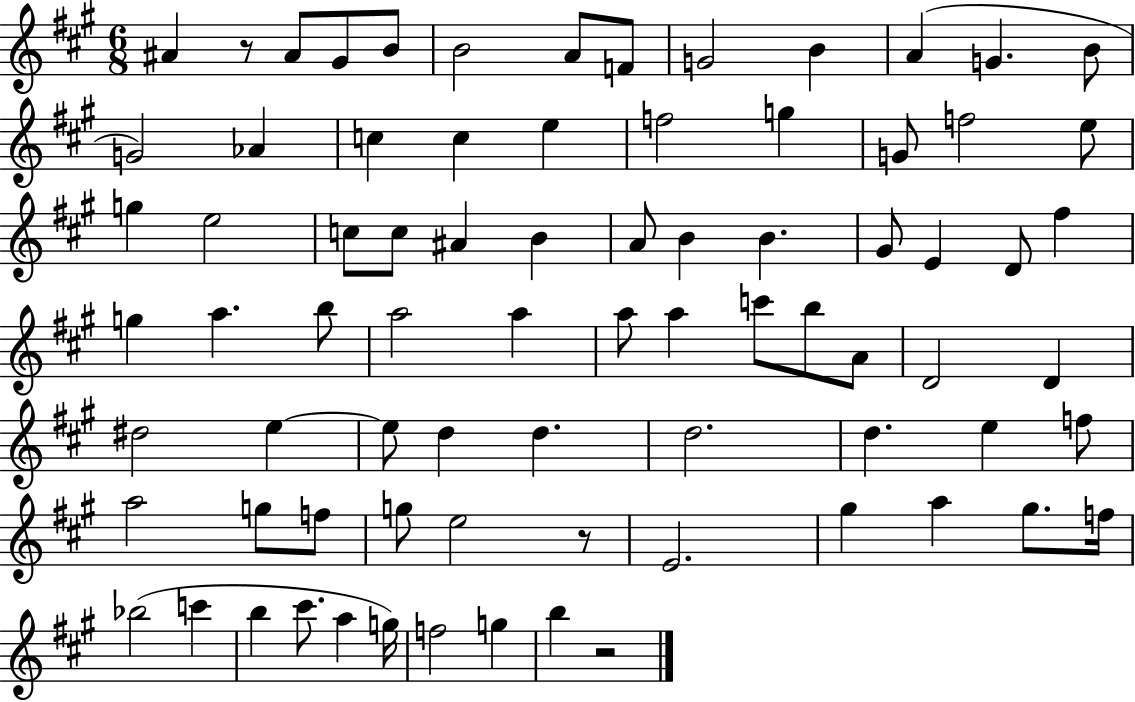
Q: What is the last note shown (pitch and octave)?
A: B5